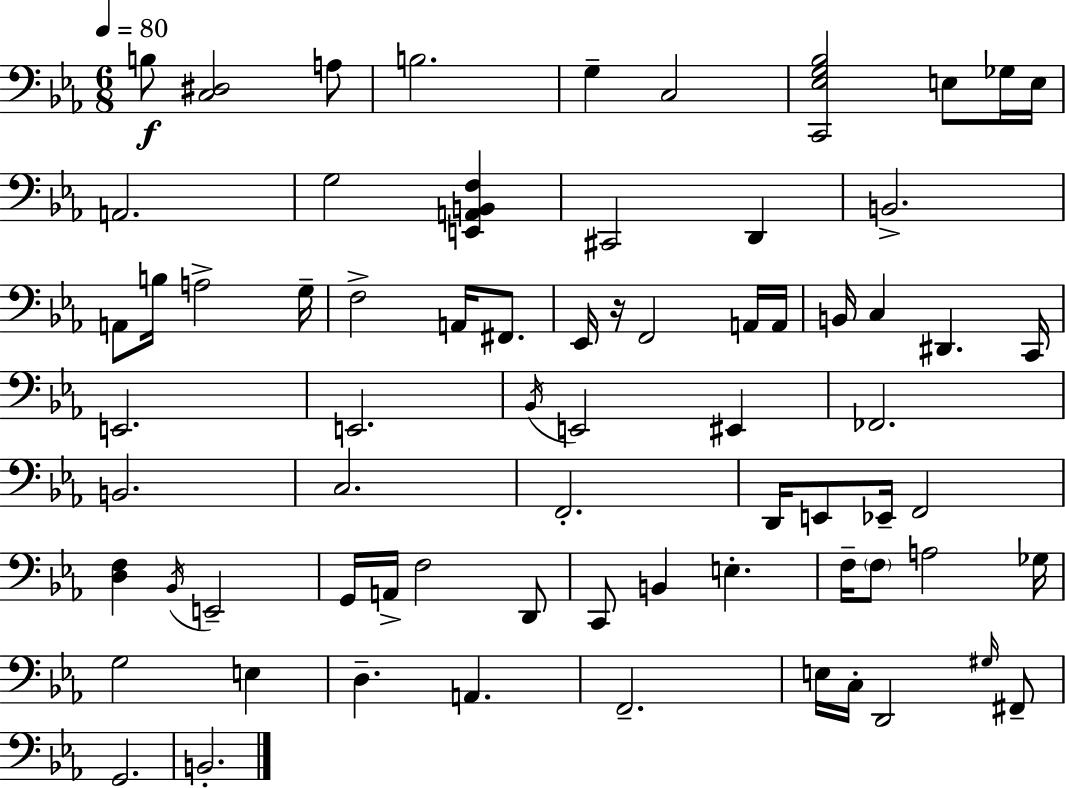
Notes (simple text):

B3/e [C3,D#3]/h A3/e B3/h. G3/q C3/h [C2,Eb3,G3,Bb3]/h E3/e Gb3/s E3/s A2/h. G3/h [E2,A2,B2,F3]/q C#2/h D2/q B2/h. A2/e B3/s A3/h G3/s F3/h A2/s F#2/e. Eb2/s R/s F2/h A2/s A2/s B2/s C3/q D#2/q. C2/s E2/h. E2/h. {Bb2/s} E2/h E#2/q Fb2/h. B2/h. C3/h. F2/h. D2/s E2/e Eb2/s F2/h [D3,F3]/q {Bb2/s} E2/h G2/s A2/s F3/h D2/e C2/e B2/q E3/q. F3/s F3/e A3/h Gb3/s G3/h E3/q D3/q. A2/q. F2/h. E3/s C3/s D2/h {G#3/s} F#2/e G2/h. B2/h.